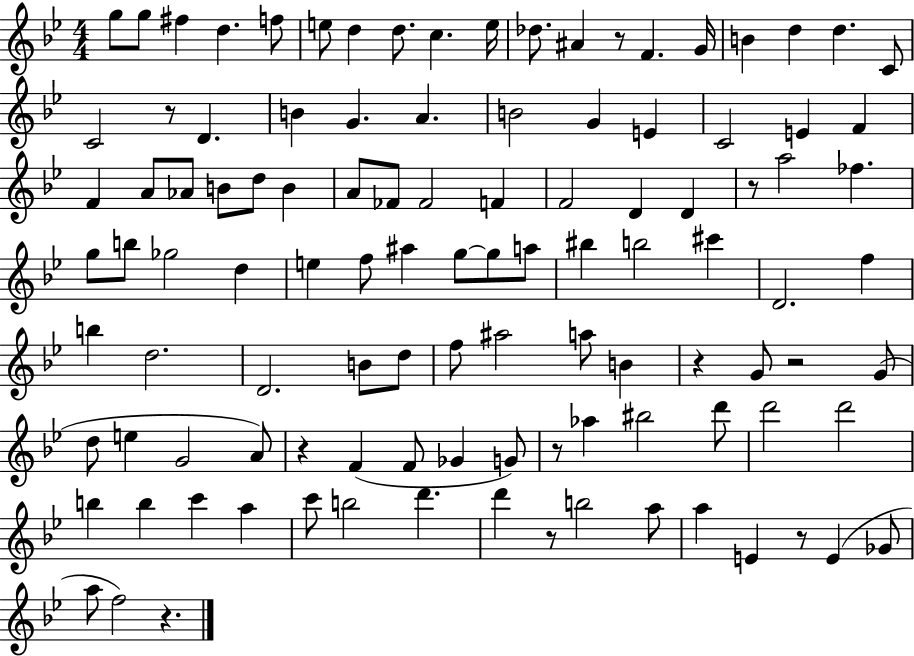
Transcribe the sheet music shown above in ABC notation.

X:1
T:
M:4/4
L:1/8
K:Bb
g g ^f2 d3 =f | =e d2 d3/2 c3 =e/2 | _d3/2 ^A2 z F3 G/2 | =B2 d2 d3 C |
C4 z D3 | =B2 G3 A3 | =B4 G2 =E2 | C4 =E2 F2 |
F2 A _A =B d =B2 | A _F _F4 =F2 | F4 D2 D2 | z a4 _f3 |
g =b _g4 d2 | =e2 f ^a2 g- g =a | ^b2 =b4 ^c'2 | D6 f2 |
=b2 d6 | D6 =B d | f ^a4 =a =B2 | z2 G z4 (G |
d =e2 G4 A) | z2 (F2 F _G2 =G) | z _a2 ^b4 d' | d'4 d'4 |
=b2 =b2 c'2 a2 | c' =b4 d'3 | d'2 z =b4 a | a2 =E2 z (=E2 _G |
a f4) z3 |]